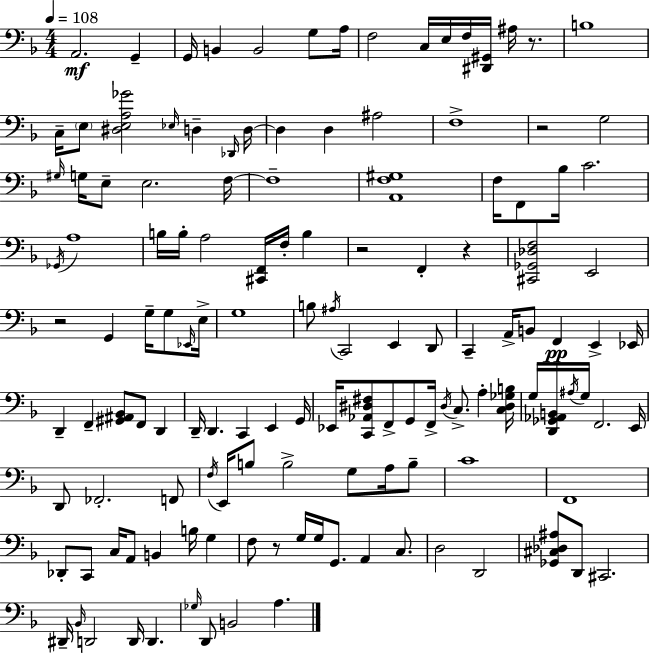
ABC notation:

X:1
T:
M:4/4
L:1/8
Q:1/4=108
K:Dm clef=bass
!mf!A,,6 !tenuto!G,,2 | G,,/2 =B,,2 =B,,4 G, A,/2 | F,4 C,/2 E,/2 F,/2 [^D,,^G,,]/2 ^A,/2 z3/2 | =B,8 |
!tenuto!C,/2 E, [^D,E,A,_G]4 {_E,/2} !tenuto!=D,2 {_D,,/2} =D,/2- | D,2 D,2 ^A,4 | !accent!F,8 | z4 G,4 |
{^G,/2} =G,/2 !tenuto!E, E,6 F,/2- | !tenuto!F,8 | [A,,F,^G,]8 | F,/2 F,, B,/2 C6 |
{/_G,,/2} A,8 | =B,/2 .=B,/2 A,4 [^C,,F,,]/2 .F,/2 =B,2 | z4 .F,,2 z2 | [^C,,_G,,_D,F,]4 E,,4 |
z4 G,,2 !tenuto!G,/2 G, {_E,,/2} !accent!=E,/2 | G,8 | =B, {/^A,/2} C,,4 E,,2 D,, | !tenuto!C,,2 !accent!A,,/2 =B,, !pp!F,,2 !accent!E,,2 _E,,/2 |
!tenuto!D,,2 !tenuto!F,,2 [^G,,^A,,B,,] F,, D,,2 | !tenuto!D,,/2 D,,3 C,,2 E,,2 G,,/2 | _E,,/2 [C,,_A,,^D,^F,] !accent!=F,, G,, !accent!=F,,/2 {/^D,/2} !accent!C,3/2 .=A,2 [C,^D,_G,=B,]/2 | G,/2 [D,,_G,,_A,,=B,,]/2 {/^A,/2} =G,/2 F,,6 E,,/2 |
D,, ._F,,6 =F,, | {/F,/2} E,,/2 =B, !accent!=B,4 G, A,/2 !tenuto!=B, | C8 | F,,8 |
._D,, C,, C,/2 A,, =B,,2 =B,/2 G,2 | F, z G,/2 G,/2 G,,3/2 A,,2 C,3/2 | D,4 D,,4 | [_G,,^C,_D,^A,] =D,, ^C,,6 |
!tenuto!^D,,/2 {B,,/2} =D,,4 =D,,/2 =D,,3 | {_G,/2} D,, =B,,4 A,3 |]